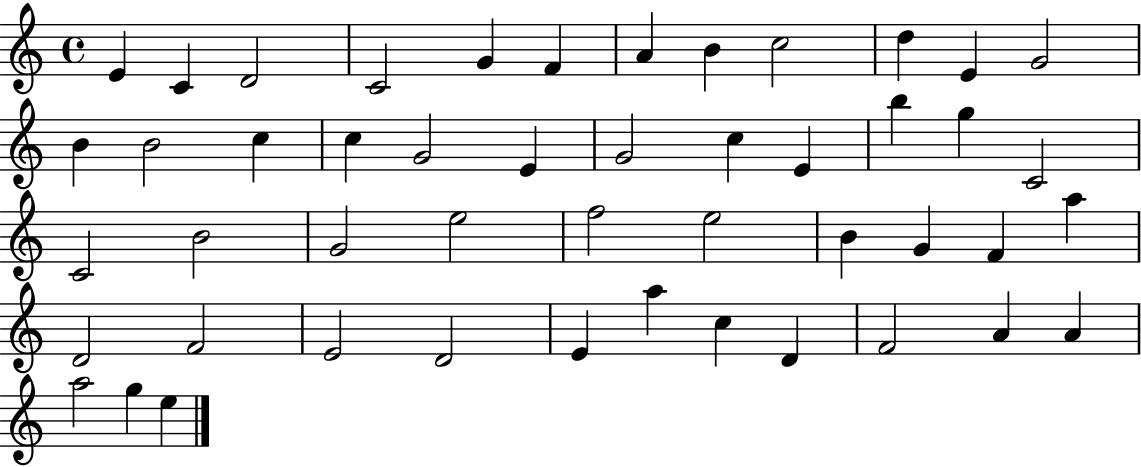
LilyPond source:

{
  \clef treble
  \time 4/4
  \defaultTimeSignature
  \key c \major
  e'4 c'4 d'2 | c'2 g'4 f'4 | a'4 b'4 c''2 | d''4 e'4 g'2 | \break b'4 b'2 c''4 | c''4 g'2 e'4 | g'2 c''4 e'4 | b''4 g''4 c'2 | \break c'2 b'2 | g'2 e''2 | f''2 e''2 | b'4 g'4 f'4 a''4 | \break d'2 f'2 | e'2 d'2 | e'4 a''4 c''4 d'4 | f'2 a'4 a'4 | \break a''2 g''4 e''4 | \bar "|."
}